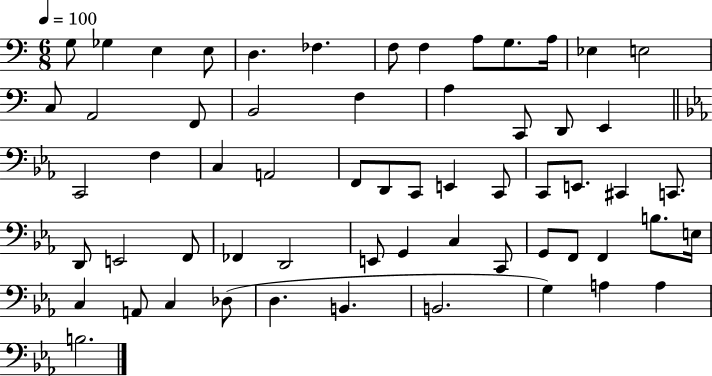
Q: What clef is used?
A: bass